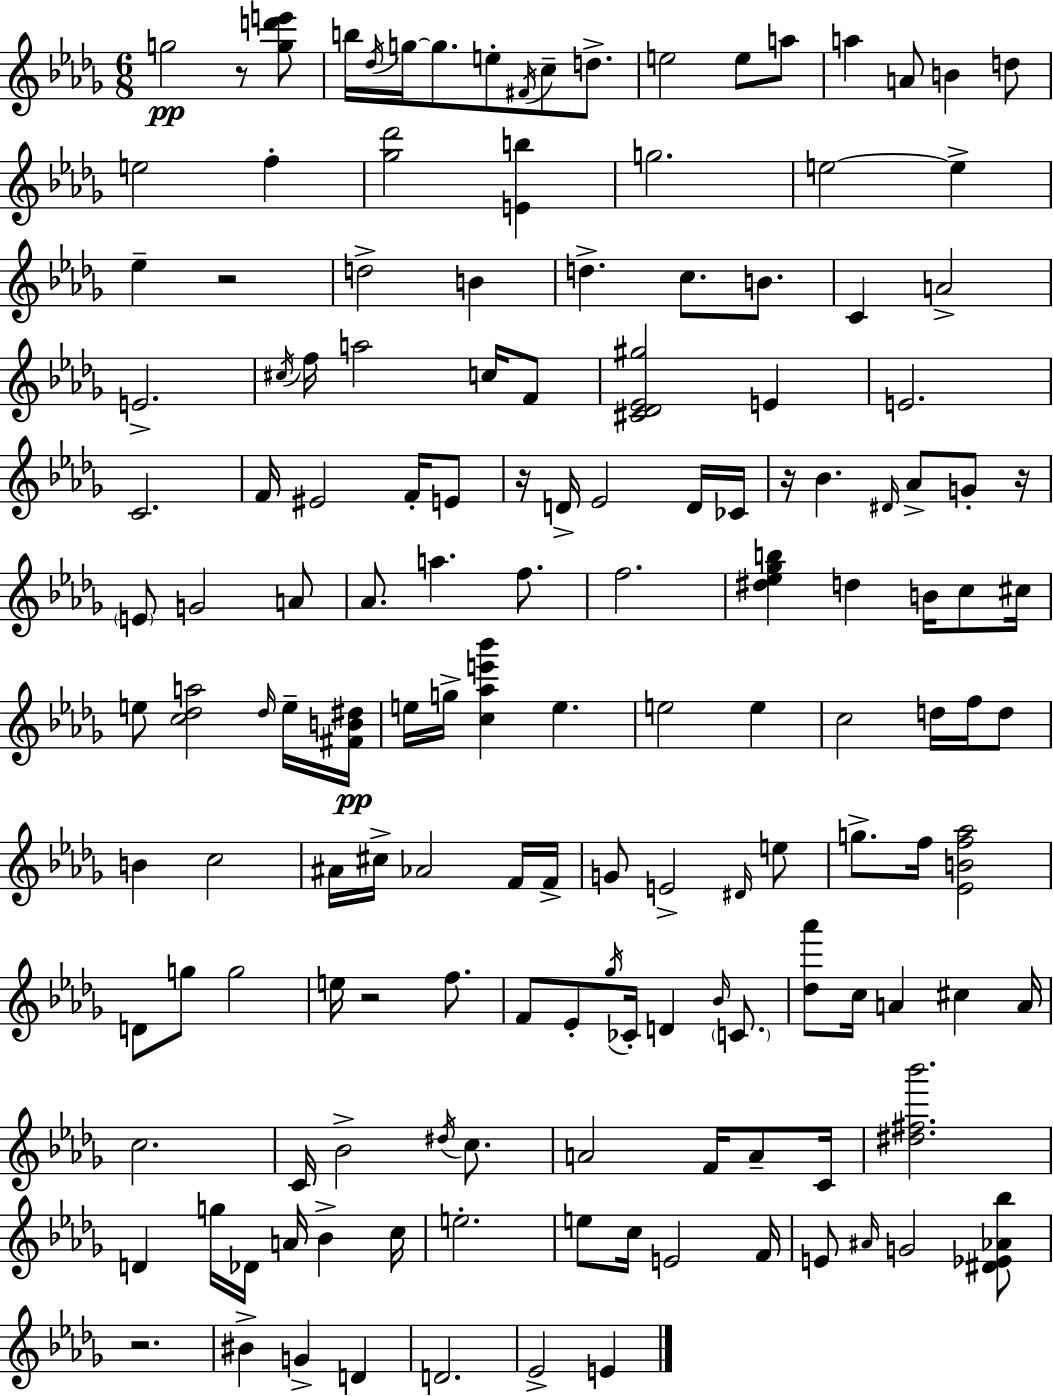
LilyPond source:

{
  \clef treble
  \numericTimeSignature
  \time 6/8
  \key bes \minor
  g''2\pp r8 <g'' d''' e'''>8 | b''16 \acciaccatura { des''16 } g''16~ g''8. e''8-. \acciaccatura { fis'16 } c''8-- d''8.-> | e''2 e''8 a''8 | a''4 a'8 b'4 d''8 | \break e''2 f''4-. | <ges'' des'''>2 <e' b''>4 | g''2. | e''2~ e''4-> | \break ees''4-- r2 | d''2-> b'4 | d''4.-> c''8. b'8. | c'4 a'2-> | \break e'2.-> | \acciaccatura { cis''16 } f''16 a''2 c''16 f'8 | <cis' des' ees' gis''>2 e'4 | e'2. | \break c'2. | f'16 eis'2 f'16-. e'8 | r16 d'16-> ees'2 d'16 ces'16 | r16 bes'4. \grace { dis'16 } aes'8-> g'8-. r16 | \break \parenthesize e'8 g'2 a'8 | aes'8. a''4. f''8. | f''2. | <dis'' ees'' ges'' b''>4 d''4 b'16 c''8 cis''16 | \break e''8 <c'' des'' a''>2 \grace { des''16 } e''16-- <fis' b' dis''>16\pp | e''16 g''16-> <c'' aes'' e''' bes'''>4 e''4. | e''2 e''4 | c''2 d''16 f''16 d''8 | \break b'4 c''2 | ais'16 cis''16-> aes'2 f'16 f'16-> | g'8 e'2-> \grace { dis'16 } e''8 | g''8.-> f''16 <ees' b' f'' aes''>2 | \break d'8 g''8 g''2 | e''16 r2 f''8. | f'8 ees'8-. \acciaccatura { ges''16 } ces'16-. d'4 \grace { bes'16 } \parenthesize c'8. | <des'' aes'''>8 c''16 a'4 cis''4 a'16 | \break c''2. | c'16 bes'2-> \acciaccatura { dis''16 } c''8. | a'2 f'16 a'8-- c'16 | <dis'' fis'' bes'''>2. | \break d'4 g''16 des'16 a'16 bes'4-> c''16 | e''2.-. | e''8 c''16 e'2 f'16 | e'8 \grace { ais'16 } g'2 <dis' ees' aes' bes''>8 | \break r2. | bis'4-> g'4-> d'4 | d'2. | ees'2-> e'4 | \break \bar "|."
}